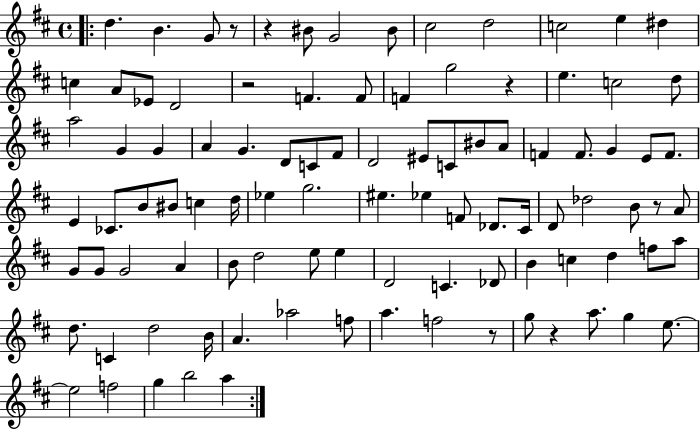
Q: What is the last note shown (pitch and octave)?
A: A5